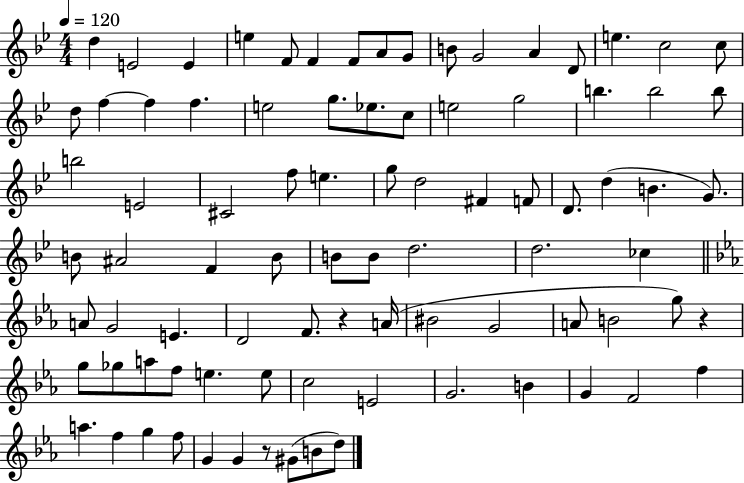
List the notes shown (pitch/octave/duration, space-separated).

D5/q E4/h E4/q E5/q F4/e F4/q F4/e A4/e G4/e B4/e G4/h A4/q D4/e E5/q. C5/h C5/e D5/e F5/q F5/q F5/q. E5/h G5/e. Eb5/e. C5/e E5/h G5/h B5/q. B5/h B5/e B5/h E4/h C#4/h F5/e E5/q. G5/e D5/h F#4/q F4/e D4/e. D5/q B4/q. G4/e. B4/e A#4/h F4/q B4/e B4/e B4/e D5/h. D5/h. Cb5/q A4/e G4/h E4/q. D4/h F4/e. R/q A4/s B#4/h G4/h A4/e B4/h G5/e R/q G5/e Gb5/e A5/e F5/e E5/q. E5/e C5/h E4/h G4/h. B4/q G4/q F4/h F5/q A5/q. F5/q G5/q F5/e G4/q G4/q R/e G#4/e B4/e D5/e